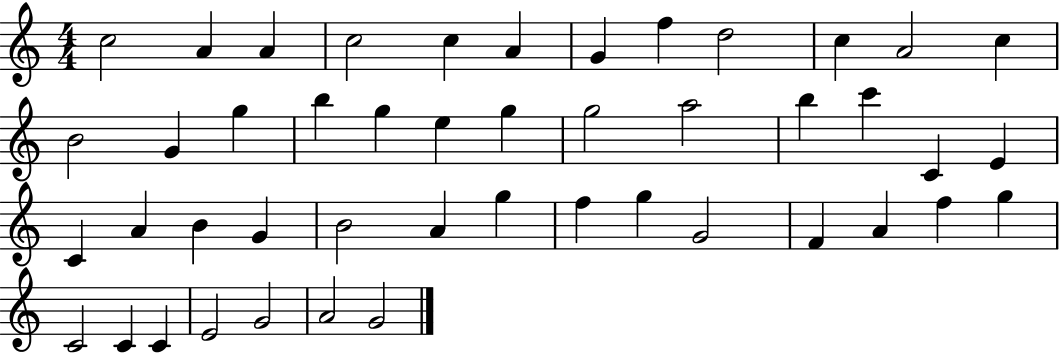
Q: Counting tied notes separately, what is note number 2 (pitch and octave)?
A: A4